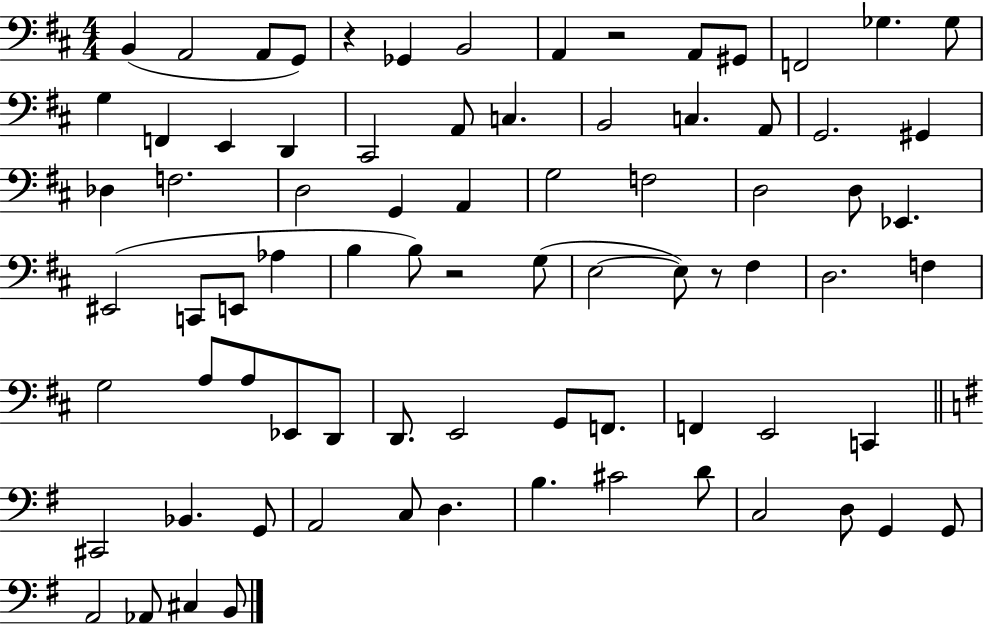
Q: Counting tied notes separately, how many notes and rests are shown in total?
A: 79